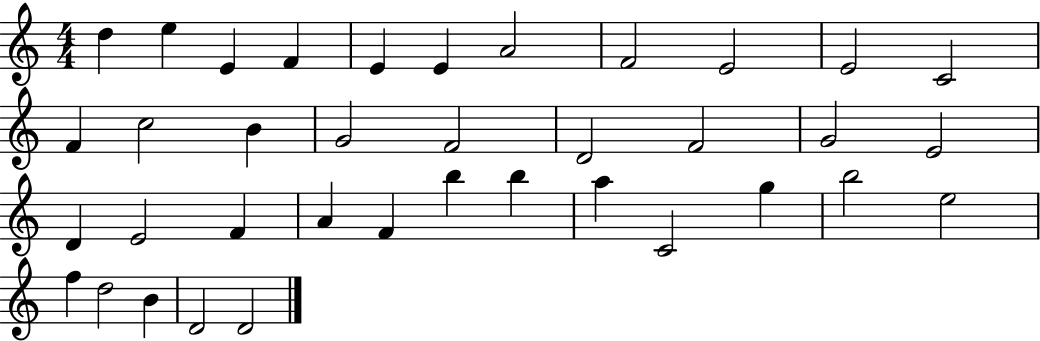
{
  \clef treble
  \numericTimeSignature
  \time 4/4
  \key c \major
  d''4 e''4 e'4 f'4 | e'4 e'4 a'2 | f'2 e'2 | e'2 c'2 | \break f'4 c''2 b'4 | g'2 f'2 | d'2 f'2 | g'2 e'2 | \break d'4 e'2 f'4 | a'4 f'4 b''4 b''4 | a''4 c'2 g''4 | b''2 e''2 | \break f''4 d''2 b'4 | d'2 d'2 | \bar "|."
}